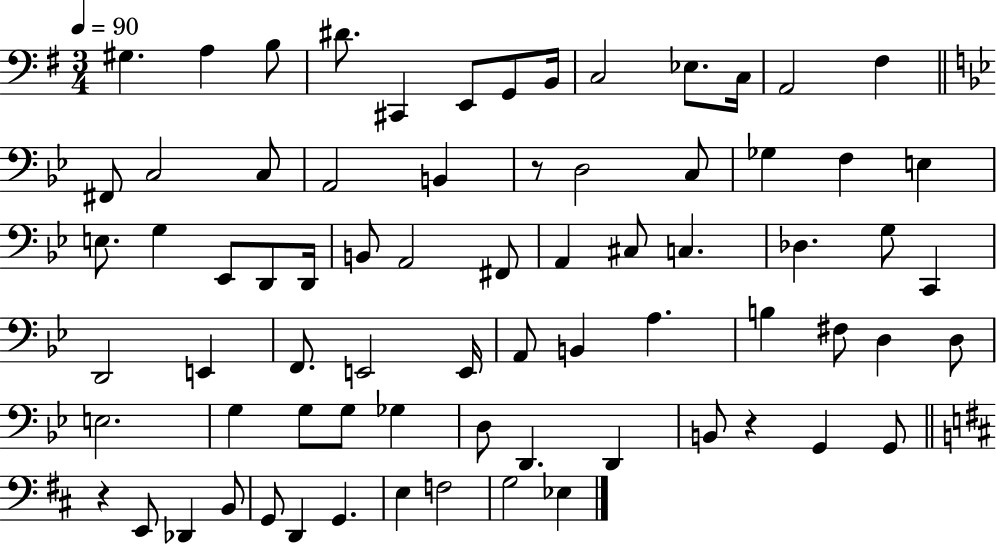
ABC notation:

X:1
T:
M:3/4
L:1/8
Q:1/4=90
K:G clef=bass
^G,3 A,2 B, | ^D3/2 ^C,,2 E,, G,, B,,/2 | C,4 _E,3/2 C,/2 | A,,4 F,2 ||
K:Bb clef=bass
^F,, C,4 C, | A,,4 =B,,2 | z D,4 C, | _G,2 F,2 =E,2 |
=E,3/2 G,2 _E,, D,, D,,/2 | =B,, A,,4 ^F,, | A,,2 ^C, =C,3 | _D,3 G, C,,2 |
D,,4 =E,,2 | F,,3/2 =E,,4 =E,,/2 | A,, =B,,2 A,3 | =B,2 ^F, D,2 D, |
=E,6 | G,2 G, G, _G,2 | D, D,,3 D,,2 | =B,, z2 G,,2 G,, ||
K:D clef=bass
z2 E,, _D,,2 B,, | G,, D,,2 G,,3 | E,2 =F,4 | G,4 _E,2 |]